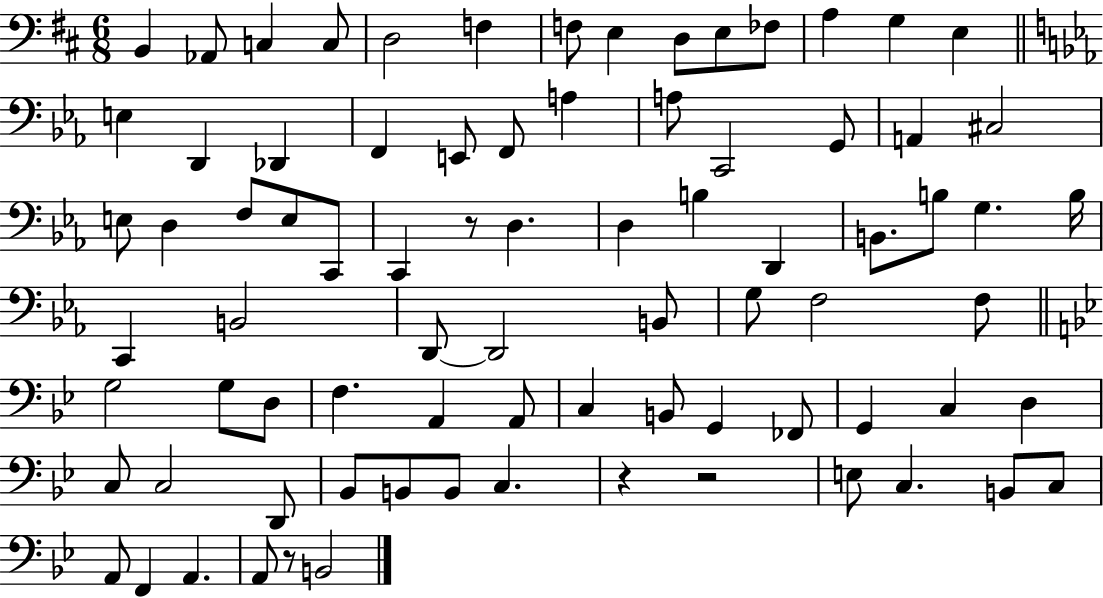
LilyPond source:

{
  \clef bass
  \numericTimeSignature
  \time 6/8
  \key d \major
  b,4 aes,8 c4 c8 | d2 f4 | f8 e4 d8 e8 fes8 | a4 g4 e4 | \break \bar "||" \break \key c \minor e4 d,4 des,4 | f,4 e,8 f,8 a4 | a8 c,2 g,8 | a,4 cis2 | \break e8 d4 f8 e8 c,8 | c,4 r8 d4. | d4 b4 d,4 | b,8. b8 g4. b16 | \break c,4 b,2 | d,8~ d,2 b,8 | g8 f2 f8 | \bar "||" \break \key bes \major g2 g8 d8 | f4. a,4 a,8 | c4 b,8 g,4 fes,8 | g,4 c4 d4 | \break c8 c2 d,8 | bes,8 b,8 b,8 c4. | r4 r2 | e8 c4. b,8 c8 | \break a,8 f,4 a,4. | a,8 r8 b,2 | \bar "|."
}